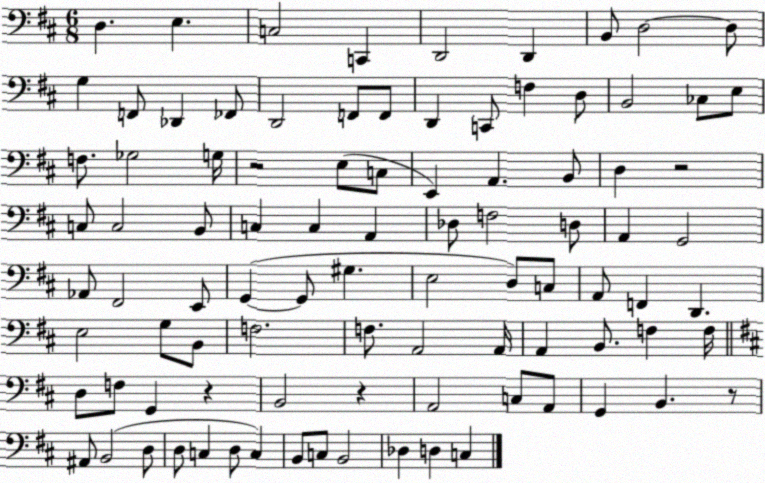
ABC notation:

X:1
T:
M:6/8
L:1/8
K:D clef=bass
D,3 E,3 | =C,4 =C,,2 | D,,4 D,,2 | B,, D,4- D, |
G,2 =F,, _D,,2 _F,, | D,,4 =F,, =F,, | D,,2 =C,, =F,2 D, | B,,4 _C, E, |
=F,3/2 _G,4 =G,/2 | z4 (E, =C, | E,,2) A,,3 B,, | D,2 z4 |
=C, =C,4 B,, | =C,2 =C,2 A,,2 | _D, =F,4 =D, | A,,2 G,,4 |
_A,, F,,4 E,, | (G,,2- G,, ^G,3 | E,4 D,) =C, | A,, =F,,2 D,,3 |
E,4 G, B,, | =F,6 | =F,3/2 A,,4 A,,/2 | A,,2 B,,3/2 =F,2 =F,/2 ||
K:Bm clef=bass
D, =F, G,,2 z2 | B,,4 z2 | A,,4 =C, A,, | G,,2 B,,3 z |
^A,, (B,,4 D, | D, =C,2 D, =C,2) | B,, =C, B,,4 | _D,2 =D,2 =C,2 |]